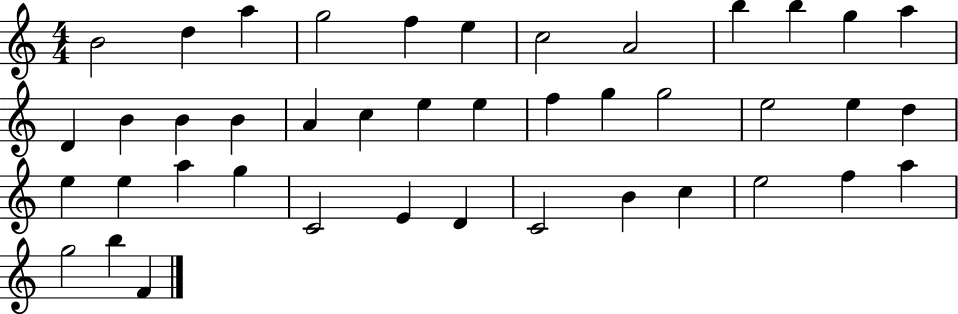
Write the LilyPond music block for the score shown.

{
  \clef treble
  \numericTimeSignature
  \time 4/4
  \key c \major
  b'2 d''4 a''4 | g''2 f''4 e''4 | c''2 a'2 | b''4 b''4 g''4 a''4 | \break d'4 b'4 b'4 b'4 | a'4 c''4 e''4 e''4 | f''4 g''4 g''2 | e''2 e''4 d''4 | \break e''4 e''4 a''4 g''4 | c'2 e'4 d'4 | c'2 b'4 c''4 | e''2 f''4 a''4 | \break g''2 b''4 f'4 | \bar "|."
}